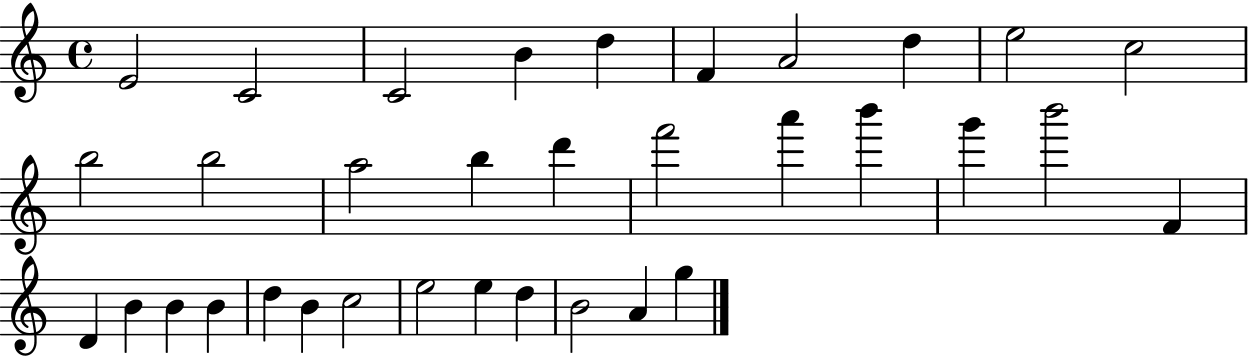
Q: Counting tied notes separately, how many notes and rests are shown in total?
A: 34